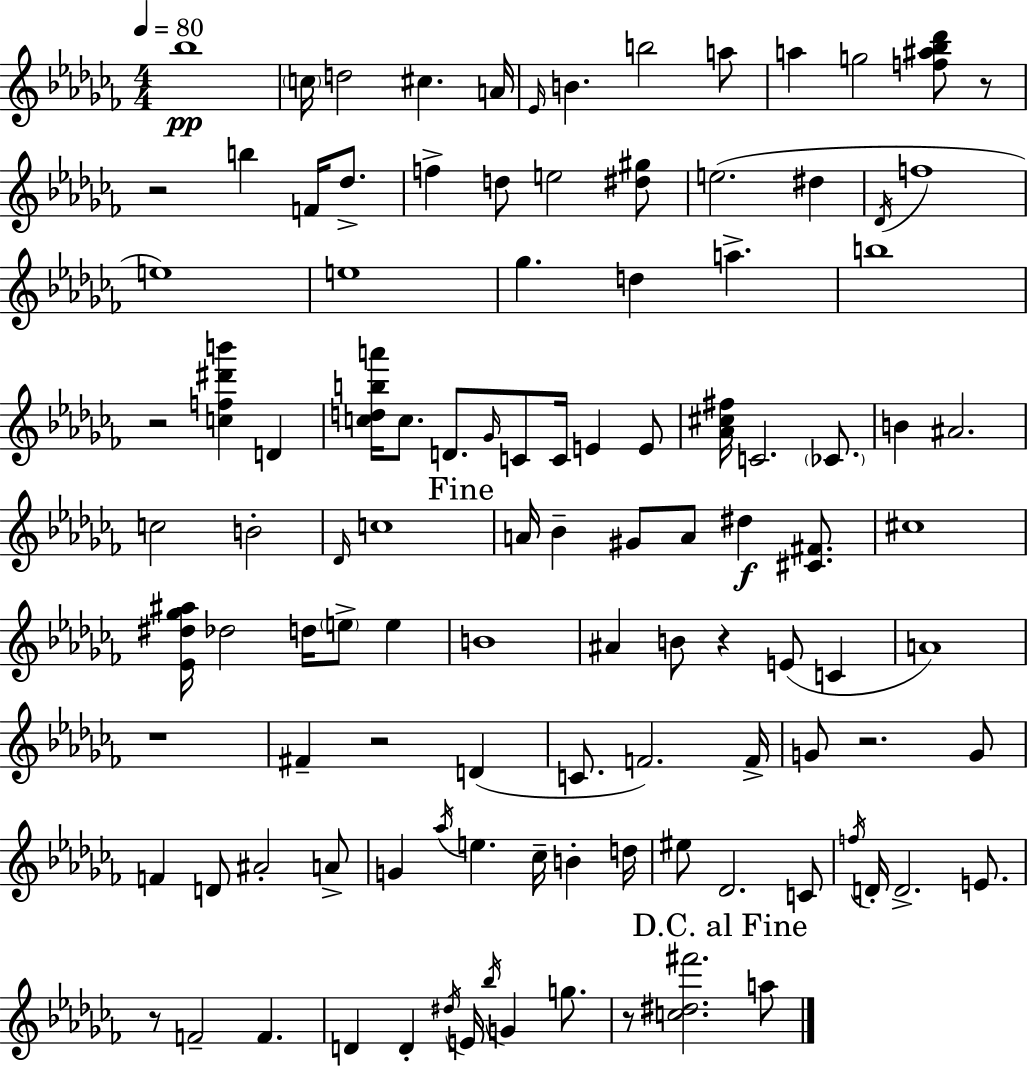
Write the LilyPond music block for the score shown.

{
  \clef treble
  \numericTimeSignature
  \time 4/4
  \key aes \minor
  \tempo 4 = 80
  bes''1\pp | \parenthesize c''16 d''2 cis''4. a'16 | \grace { ees'16 } b'4. b''2 a''8 | a''4 g''2 <f'' ais'' bes'' des'''>8 r8 | \break r2 b''4 f'16 des''8.-> | f''4-> d''8 e''2 <dis'' gis''>8 | e''2.( dis''4 | \acciaccatura { des'16 } f''1 | \break e''1) | e''1 | ges''4. d''4 a''4.-> | b''1 | \break r2 <c'' f'' dis''' b'''>4 d'4 | <c'' d'' b'' a'''>16 c''8. d'8. \grace { ges'16 } c'8 c'16 e'4 e'8 | <aes' cis'' fis''>16 c'2. \parenthesize ces'8. | b'4 ais'2. | \break c''2 b'2-. | \grace { des'16 } c''1 | \once \override Score.RehearsalMark.break-visibility = #begin-of-line-invisible \once \override Score.RehearsalMark.self-alignment-X = #RIGHT \mark "Fine" a'16 bes'4-- gis'8 a'8 dis''4\f <cis' fis'>8. | cis''1 | \break <ees' dis'' ges'' ais''>16 des''2 d''16 \parenthesize e''8-> e''4 | b'1 | ais'4 b'8 r4 e'8( c'4 | a'1) | \break r1 | fis'4-- r2 d'4( | c'8. f'2.) f'16-> | g'8 r2. g'8 | \break f'4 d'8 ais'2-. a'8-> | g'4 \acciaccatura { aes''16 } e''4. ces''16-- b'4-. d''16 | eis''8 des'2. c'8 | \acciaccatura { f''16 } d'16-. d'2.-> e'8. | \break r8 f'2-- f'4. | d'4 d'4-. \acciaccatura { dis''16 } e'16 \acciaccatura { bes''16 } g'4 g''8. | r8 <c'' dis'' fis'''>2. a''8 | \once \override Score.RehearsalMark.break-visibility = #begin-of-line-invisible \once \override Score.RehearsalMark.self-alignment-X = #RIGHT \mark "D.C. al Fine" \bar "|."
}